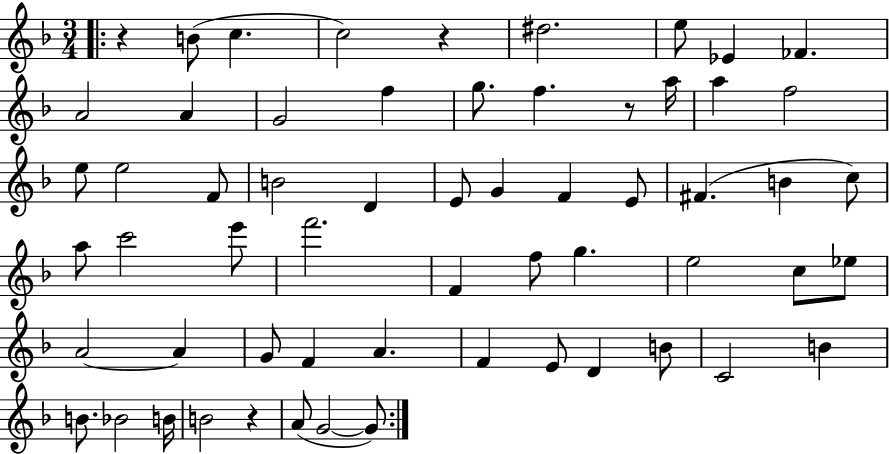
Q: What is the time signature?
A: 3/4